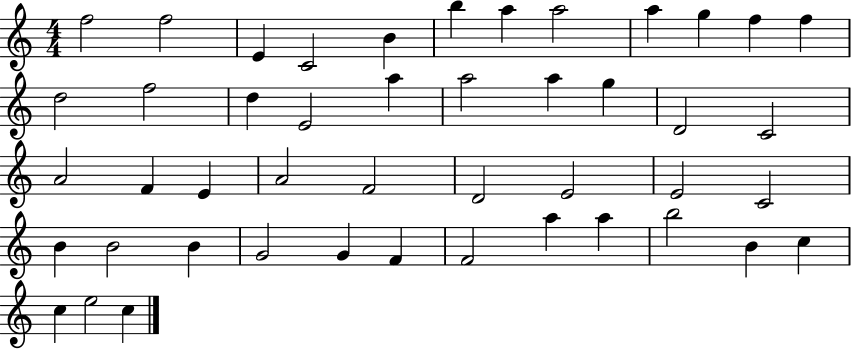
{
  \clef treble
  \numericTimeSignature
  \time 4/4
  \key c \major
  f''2 f''2 | e'4 c'2 b'4 | b''4 a''4 a''2 | a''4 g''4 f''4 f''4 | \break d''2 f''2 | d''4 e'2 a''4 | a''2 a''4 g''4 | d'2 c'2 | \break a'2 f'4 e'4 | a'2 f'2 | d'2 e'2 | e'2 c'2 | \break b'4 b'2 b'4 | g'2 g'4 f'4 | f'2 a''4 a''4 | b''2 b'4 c''4 | \break c''4 e''2 c''4 | \bar "|."
}